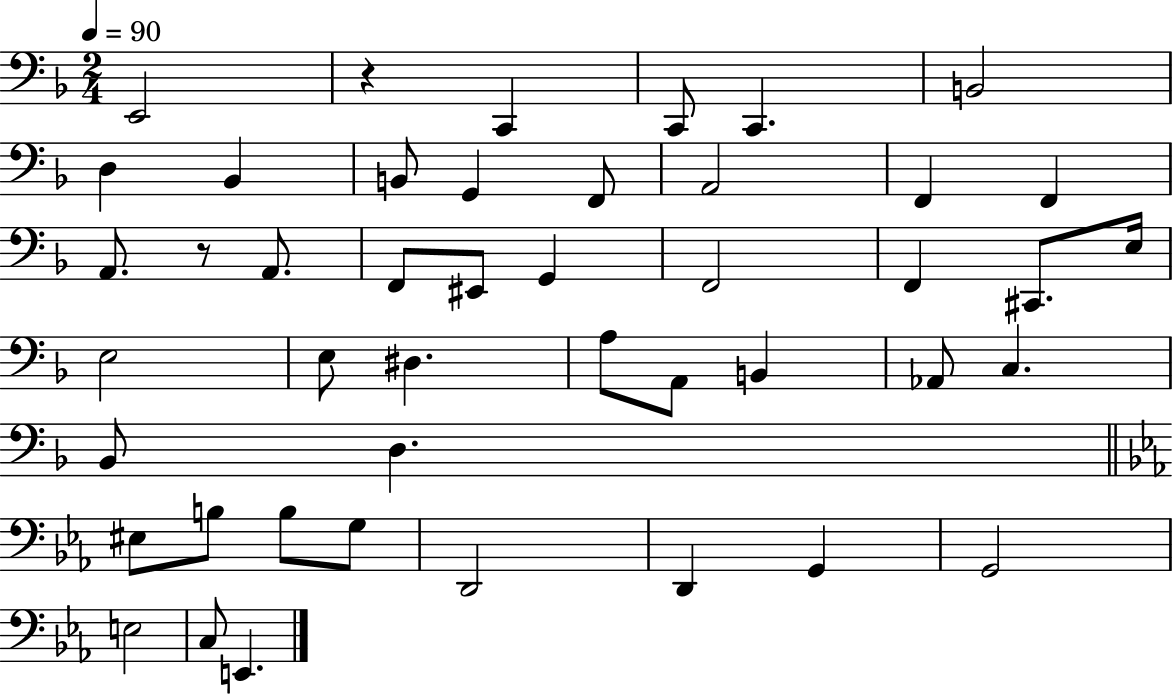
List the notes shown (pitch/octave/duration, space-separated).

E2/h R/q C2/q C2/e C2/q. B2/h D3/q Bb2/q B2/e G2/q F2/e A2/h F2/q F2/q A2/e. R/e A2/e. F2/e E#2/e G2/q F2/h F2/q C#2/e. E3/s E3/h E3/e D#3/q. A3/e A2/e B2/q Ab2/e C3/q. Bb2/e D3/q. E#3/e B3/e B3/e G3/e D2/h D2/q G2/q G2/h E3/h C3/e E2/q.